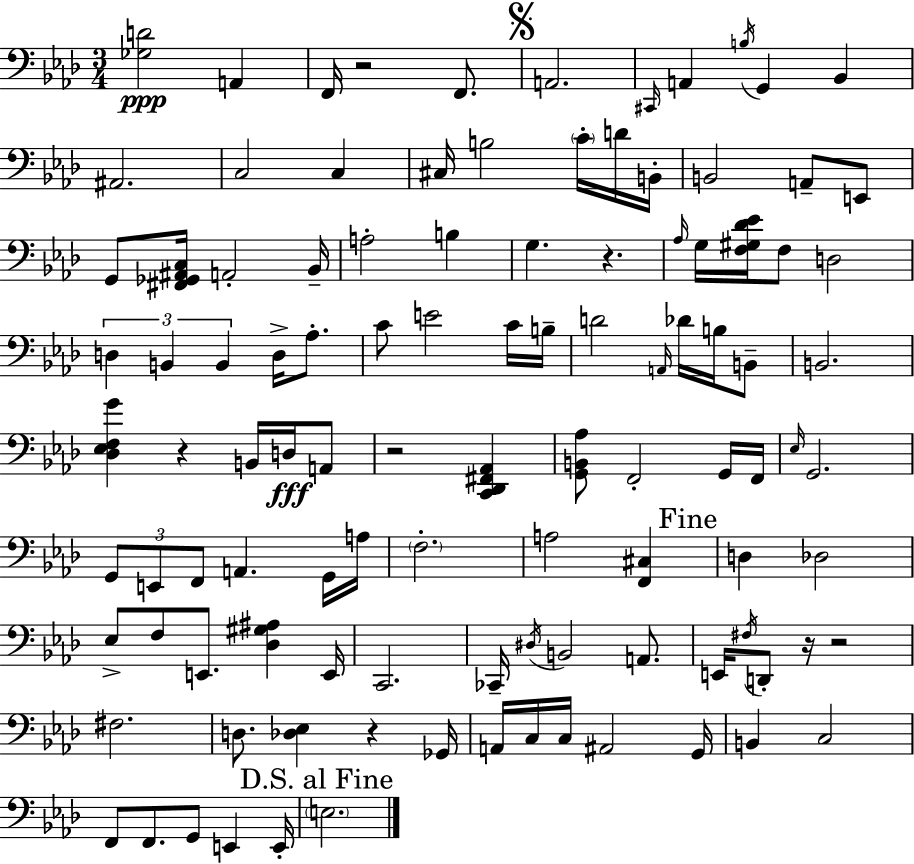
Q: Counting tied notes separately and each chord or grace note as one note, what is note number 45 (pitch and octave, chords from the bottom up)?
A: Db4